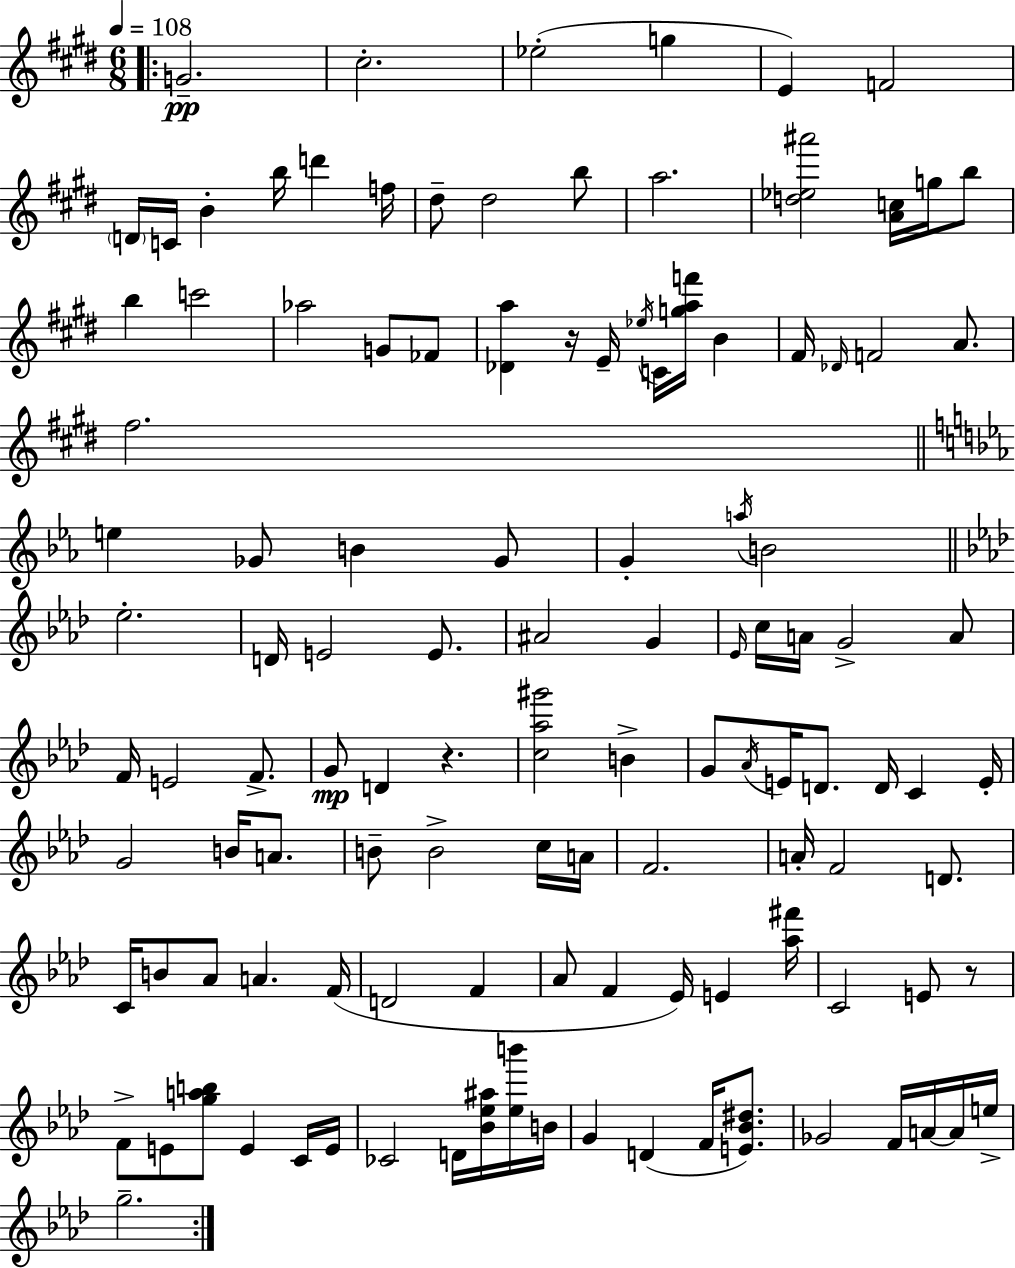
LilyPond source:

{
  \clef treble
  \numericTimeSignature
  \time 6/8
  \key e \major
  \tempo 4 = 108
  \repeat volta 2 { \bar ".|:" g'2.--\pp | cis''2.-. | ees''2-.( g''4 | e'4) f'2 | \break \parenthesize d'16 c'16 b'4-. b''16 d'''4 f''16 | dis''8-- dis''2 b''8 | a''2. | <d'' ees'' ais'''>2 <a' c''>16 g''16 b''8 | \break b''4 c'''2 | aes''2 g'8 fes'8 | <des' a''>4 r16 e'16-- \acciaccatura { ees''16 } c'16 <g'' a'' f'''>16 b'4 | fis'16 \grace { des'16 } f'2 a'8. | \break fis''2. | \bar "||" \break \key c \minor e''4 ges'8 b'4 ges'8 | g'4-. \acciaccatura { a''16 } b'2 | \bar "||" \break \key f \minor ees''2.-. | d'16 e'2 e'8. | ais'2 g'4 | \grace { ees'16 } c''16 a'16 g'2-> a'8 | \break f'16 e'2 f'8.-> | g'8\mp d'4 r4. | <c'' aes'' gis'''>2 b'4-> | g'8 \acciaccatura { aes'16 } e'16 d'8. d'16 c'4 e'16-. | \break g'2 b'16 a'8. | b'8-- b'2-> c''16 a'16 | f'2. | a'16-. f'2 d'8. | \break c'16 b'8 aes'8 a'4. f'16( | d'2 f'4 | aes'8 f'4 ees'16) e'4 <aes'' fis'''>16 | c'2 e'8 r8 | \break f'8-> e'8 <g'' a'' b''>8 e'4 c'16 e'16 | ces'2 d'16 <bes' ees'' ais''>16 <ees'' b'''>16 b'16 | g'4 d'4( f'16 <e' bes' dis''>8.) | ges'2 f'16 a'16~ a'16 e''16-> | \break g''2.-- | }
}